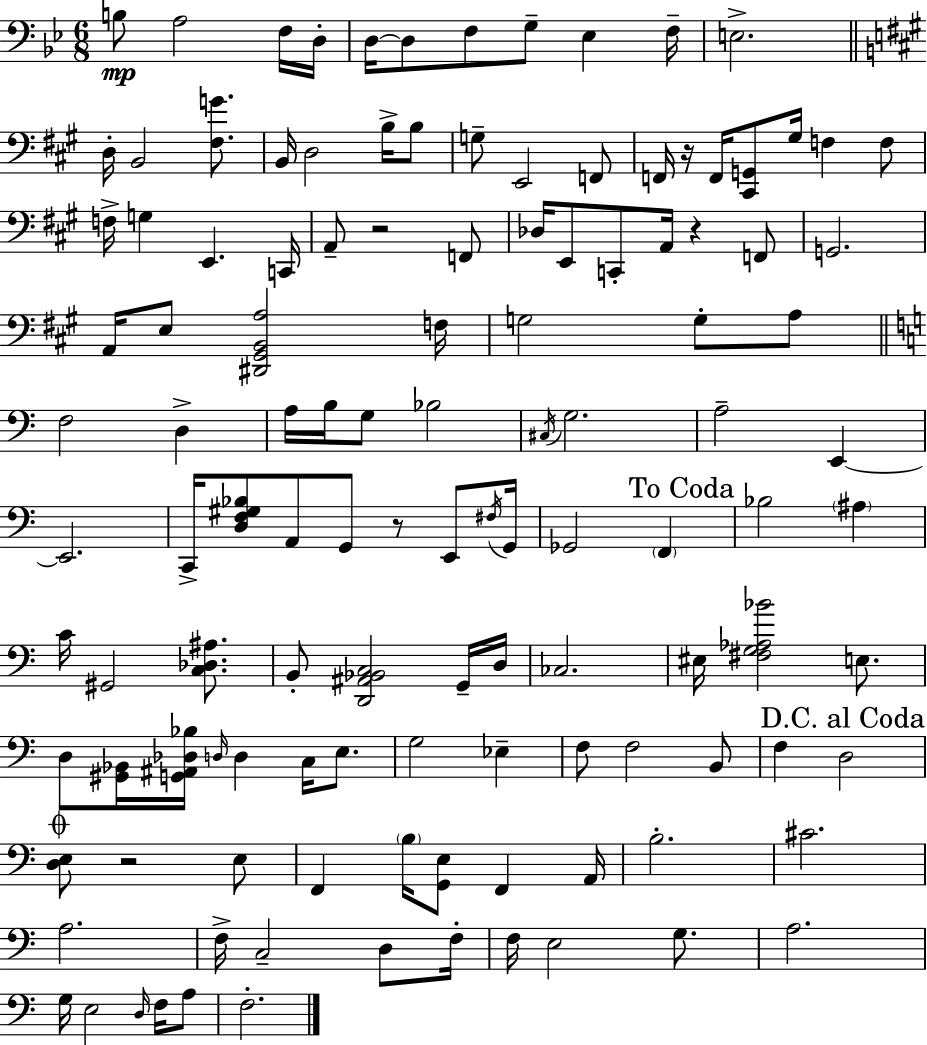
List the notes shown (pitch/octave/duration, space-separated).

B3/e A3/h F3/s D3/s D3/s D3/e F3/e G3/e Eb3/q F3/s E3/h. D3/s B2/h [F#3,G4]/e. B2/s D3/h B3/s B3/e G3/e E2/h F2/e F2/s R/s F2/s [C#2,G2]/e G#3/s F3/q F3/e F3/s G3/q E2/q. C2/s A2/e R/h F2/e Db3/s E2/e C2/e A2/s R/q F2/e G2/h. A2/s E3/e [D#2,G#2,B2,A3]/h F3/s G3/h G3/e A3/e F3/h D3/q A3/s B3/s G3/e Bb3/h {C#3/s} G3/h. A3/h E2/q E2/h. C2/s [D3,F3,G#3,Bb3]/e A2/e G2/e R/e E2/e {F#3/s} G2/s Gb2/h F2/q Bb3/h A#3/q C4/s G#2/h [C3,Db3,A#3]/e. B2/e [D2,A#2,Bb2,C3]/h G2/s D3/s Cb3/h. E#3/s [F#3,G3,Ab3,Bb4]/h E3/e. D3/e [G#2,Bb2]/s [G2,A#2,Db3,Bb3]/s {D3/s} D3/q C3/s E3/e. G3/h Eb3/q F3/e F3/h B2/e F3/q D3/h [D3,E3]/e R/h E3/e F2/q B3/s [G2,E3]/e F2/q A2/s B3/h. C#4/h. A3/h. F3/s C3/h D3/e F3/s F3/s E3/h G3/e. A3/h. G3/s E3/h {D3/s} F3/s A3/e F3/h.